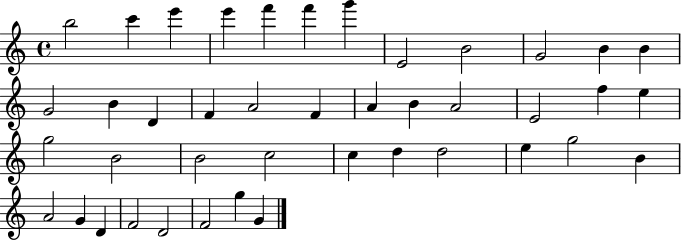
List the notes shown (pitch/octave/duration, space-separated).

B5/h C6/q E6/q E6/q F6/q F6/q G6/q E4/h B4/h G4/h B4/q B4/q G4/h B4/q D4/q F4/q A4/h F4/q A4/q B4/q A4/h E4/h F5/q E5/q G5/h B4/h B4/h C5/h C5/q D5/q D5/h E5/q G5/h B4/q A4/h G4/q D4/q F4/h D4/h F4/h G5/q G4/q